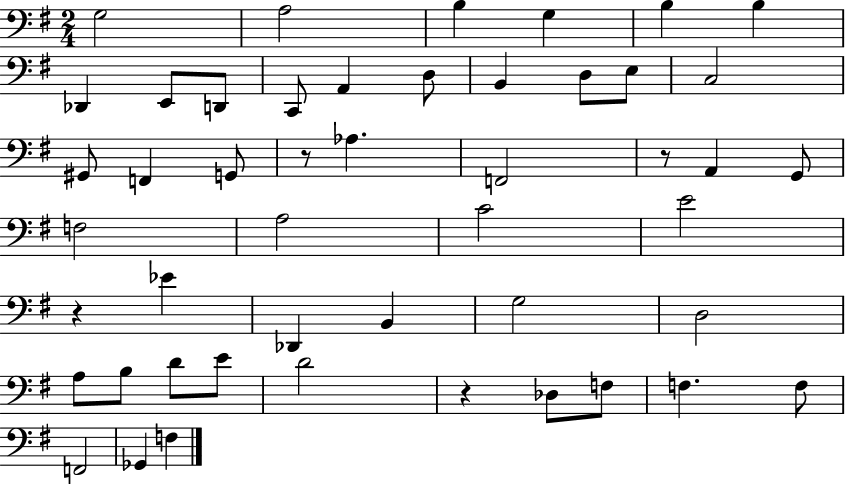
{
  \clef bass
  \numericTimeSignature
  \time 2/4
  \key g \major
  g2 | a2 | b4 g4 | b4 b4 | \break des,4 e,8 d,8 | c,8 a,4 d8 | b,4 d8 e8 | c2 | \break gis,8 f,4 g,8 | r8 aes4. | f,2 | r8 a,4 g,8 | \break f2 | a2 | c'2 | e'2 | \break r4 ees'4 | des,4 b,4 | g2 | d2 | \break a8 b8 d'8 e'8 | d'2 | r4 des8 f8 | f4. f8 | \break f,2 | ges,4 f4 | \bar "|."
}